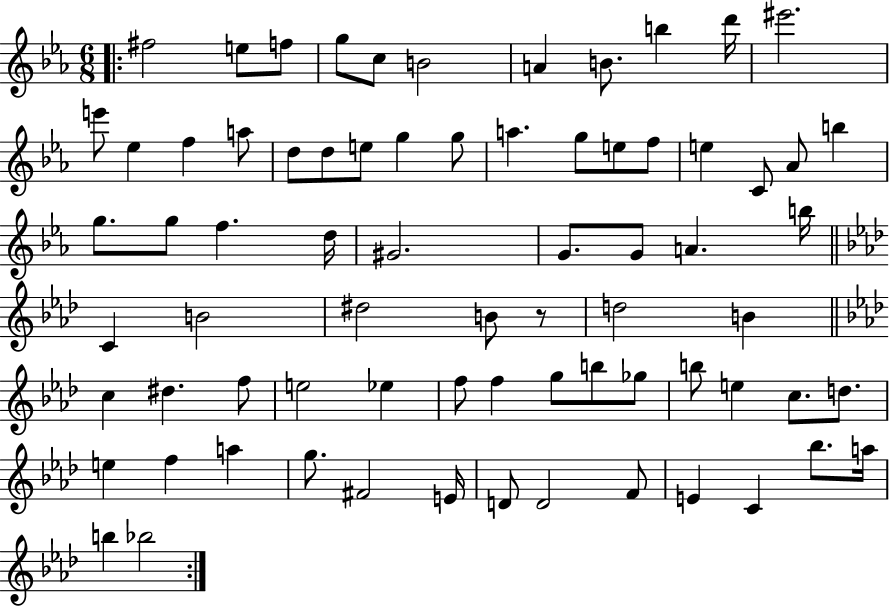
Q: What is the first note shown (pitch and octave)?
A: F#5